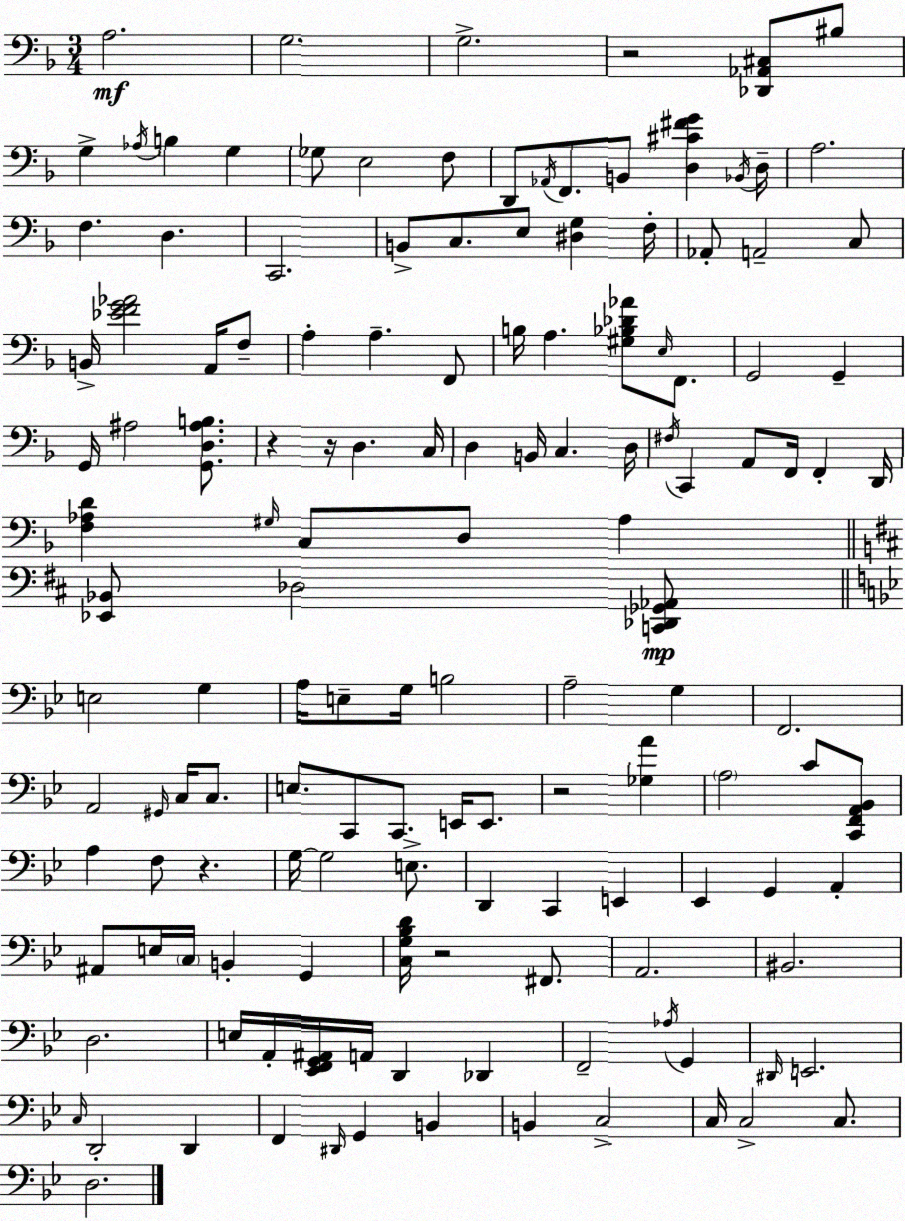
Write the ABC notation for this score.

X:1
T:
M:3/4
L:1/8
K:Dm clef=bass
!mf!A,6 | G,6 | !accent!G,6 | z4 [_D,,_A,,^C,] ^B, |
!accent!G,2 {/_A,/2} =B,2 G,2 | _G, E,4 F, | D,, {/_A,,/2} F,,3/2 =B,, [D,^C^FG]2 {/_B,,/2} !tenuto!D,/2 | A,6 |
F,3 D,3 | C,,6 | !accent!=B,, C,3/2 E, [^D,G,]2 .F,/2 | ._A,, !tenuto!=A,,4 C, |
!accent!=B,,/2 [_EFG_A]4 =A,,/2 !tenuto!F, | .A,2 !tenuto!A,3 F,, | =B,/2 A,3 [^G,_B,_D_A] {E,/2} F,,3/2 | G,,4 !tenuto!G,,2 |
G,,/2 ^A,4 [G,,D,^A,=B,]3/2 | z2 z/2 D,3 C,/2 | D,2 =B,,/2 C,3 D,/2 | {/^F,/2} C,,2 A,, =F,,/2 .=F,,2 D,,/2 |
[F,_A,D]2 {^G,/2} C, D, _A,2 ||
K:Bm clef=bass
[_E,,_B,,] _D,4 !mp![=C,,_D,,_G,,_A,,] ||
K:Bb clef=bass
=E,4 G,2 | A,/2 !tenuto!=E, G,/2 =B,4 | !tenuto!A,4 G,2 | F,,6 |
A,,4 {^G,,/2} C,/2 C,3/2 | =E,3/2 C,, C,,3/2 =E,,/2 =E,,3/2 | z4 [_G,A]2 | A,4 C [C,,F,,A,,B,,] |
A,2 F, z3 | G,/2- G,4 !accent!=E,3/2 | D,,2 C,,2 =E,,2 | E,,2 G,,2 .A,,2 |
^A,, =E,/2 C,/2 .=B,,2 G,,2 | [C,G,B,D]/2 z4 ^F,,3/2 | A,,6 | ^B,,6 |
D,6 | =E,/2 .A,,/2 [_E,,F,,G,,^A,,]/2 =A,,/2 D,,2 _D,,2 | !tenuto!F,,4 {/_A,/2} G,,2 | {^D,,/2} =E,,6 |
{C,/2} .D,,4 D,,2 | F,,2 {^D,,/2} G,,2 =B,,2 | =B,,2 !accent!C,4 | C,/2 !accent!C,4 C,3/2 |
D,6 |]